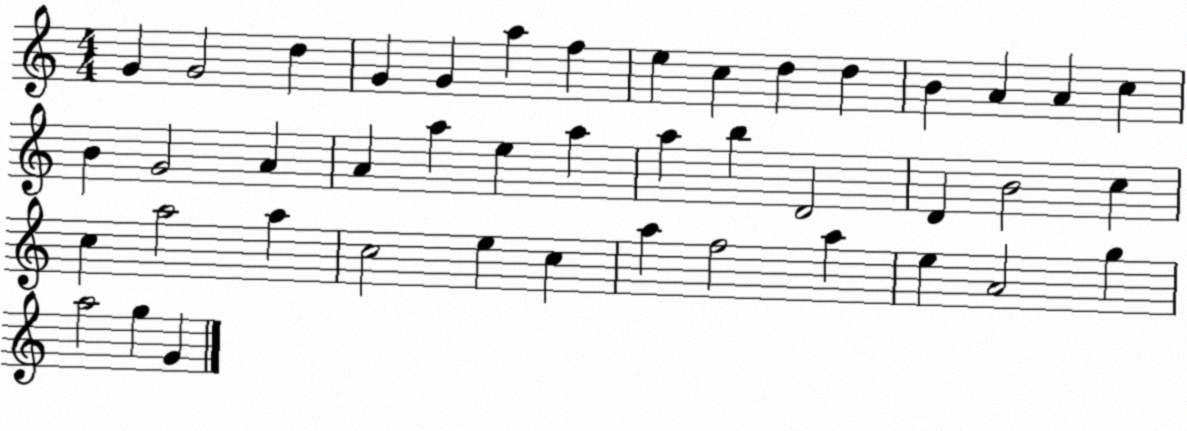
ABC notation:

X:1
T:
M:4/4
L:1/8
K:C
G2 G4 d2 | G2 G2 a2 f2 | e2 c2 d2 d2 | B2 A2 A2 c2 |
B2 G4 A2 | A2 a2 e2 a2 | a2 b2 D4 | D2 B4 c2 |
c2 a4 a2 | c4 e2 c2 | a2 f4 a2 | e2 A4 g2 |
a4 g2 G2 |]